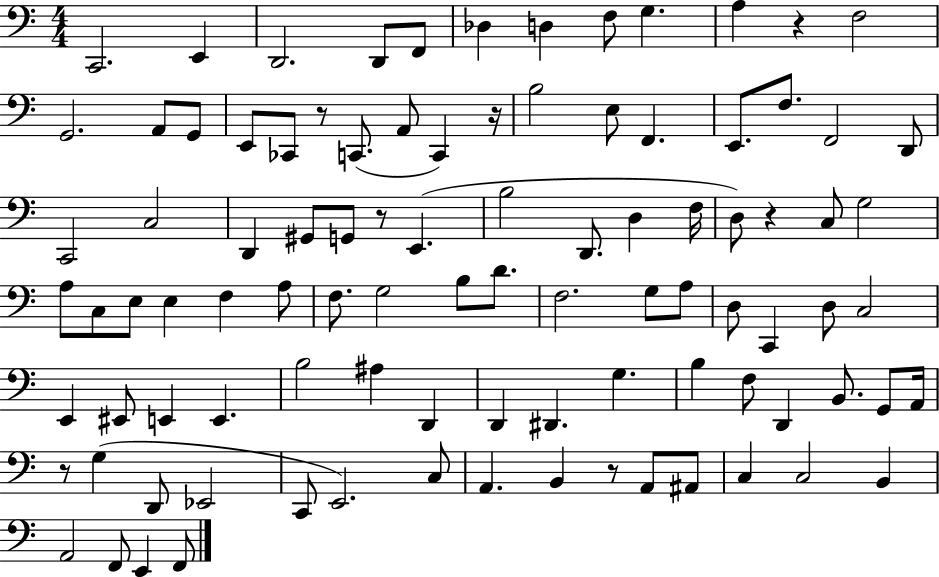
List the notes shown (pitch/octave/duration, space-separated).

C2/h. E2/q D2/h. D2/e F2/e Db3/q D3/q F3/e G3/q. A3/q R/q F3/h G2/h. A2/e G2/e E2/e Cb2/e R/e C2/e. A2/e C2/q R/s B3/h E3/e F2/q. E2/e. F3/e. F2/h D2/e C2/h C3/h D2/q G#2/e G2/e R/e E2/q. B3/h D2/e. D3/q F3/s D3/e R/q C3/e G3/h A3/e C3/e E3/e E3/q F3/q A3/e F3/e. G3/h B3/e D4/e. F3/h. G3/e A3/e D3/e C2/q D3/e C3/h E2/q E#2/e E2/q E2/q. B3/h A#3/q D2/q D2/q D#2/q. G3/q. B3/q F3/e D2/q B2/e. G2/e A2/s R/e G3/q D2/e Eb2/h C2/e E2/h. C3/e A2/q. B2/q R/e A2/e A#2/e C3/q C3/h B2/q A2/h F2/e E2/q F2/e